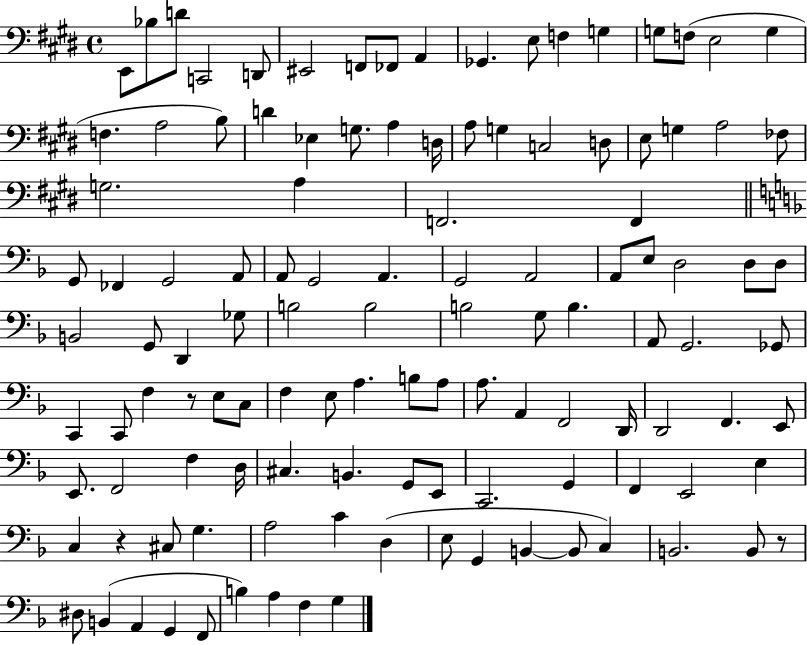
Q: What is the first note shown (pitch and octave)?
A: E2